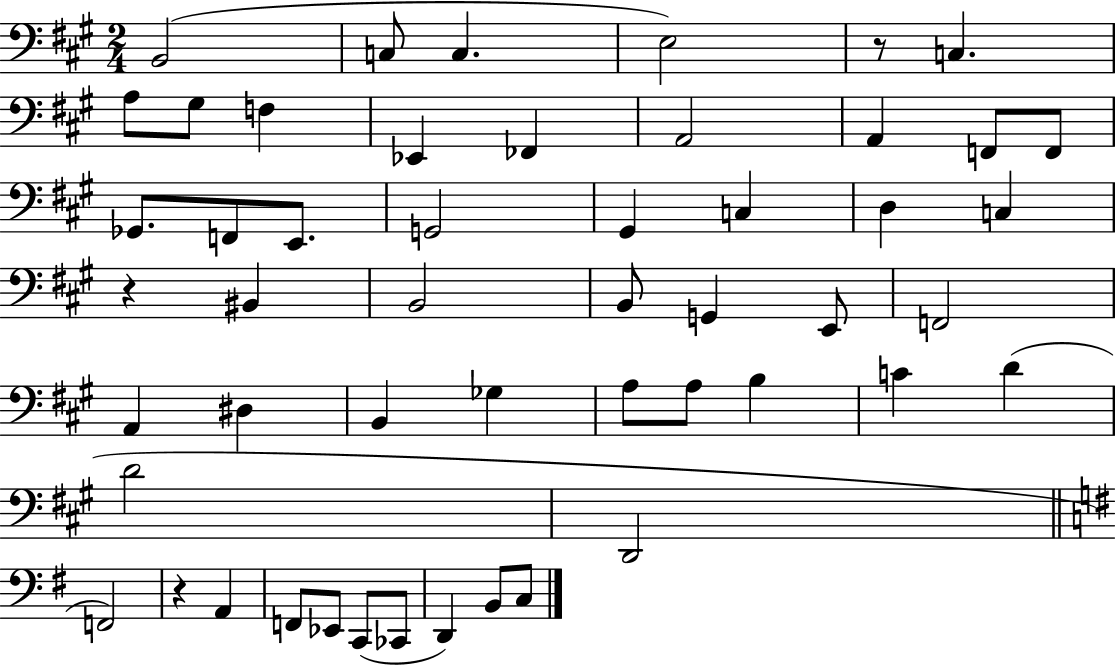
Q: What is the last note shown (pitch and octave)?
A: C3